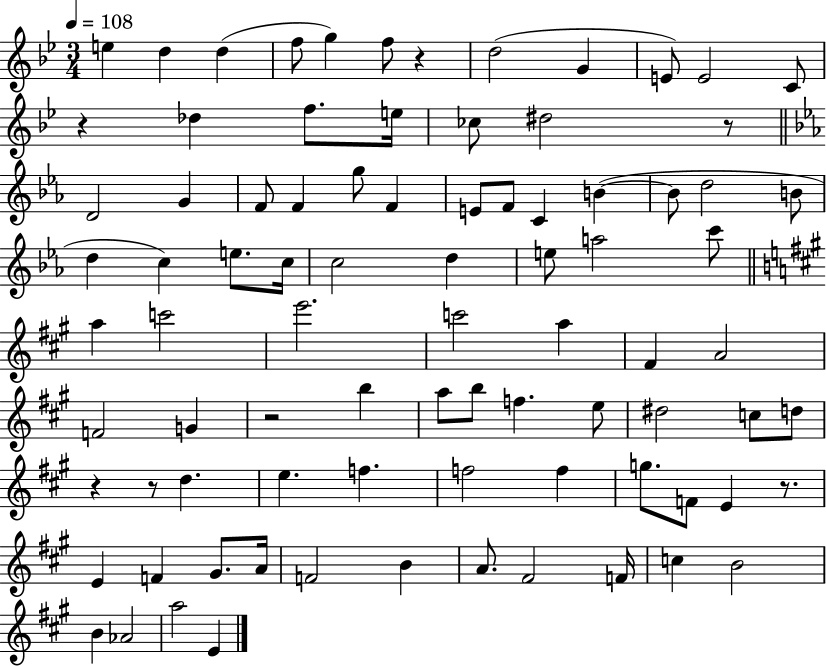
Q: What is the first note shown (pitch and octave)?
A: E5